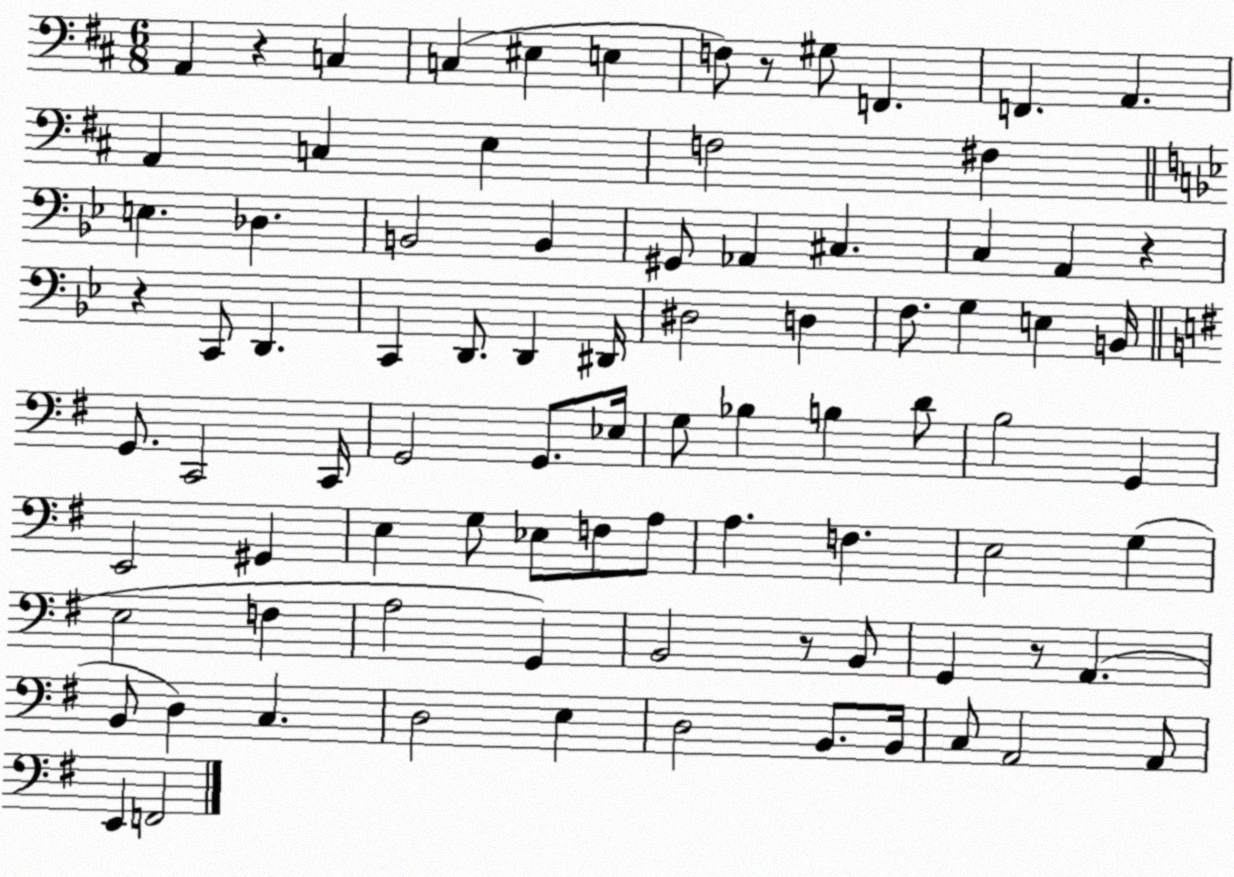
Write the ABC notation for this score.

X:1
T:
M:6/8
L:1/8
K:D clef=bass
A,,2 z2 =C,2 | (=C,2 ^E,2 =E,2 | =F,) z ^G, =F,,3 | =F,,3 A,,3 |
A,,2 =C,2 E,2 | =F,4 ^F,2 ||
K:Gm clef=bass
=E,3 _D,3 | =B,,4 =B,,2 | ^G,, _A,,2 ^C,3 | C,2 A,,2 z2 |
z2 C,, D,,3 | C,,2 D,,3/2 D,,2 ^D,,/2 | ^D,4 =D,2 | F,3/2 G,2 =E,2 =B,,/2 ||
K:G clef=bass
G,,3/2 C,,4 C,,/2 | G,,4 G,,3/2 _E,/2 | G, _B,2 =B,2 D | B,4 G,,2 |
E,,4 ^G,,2 | E,2 G, _E, =F, A, | A,3 =F,3 | E,4 (G,2 |
E,4 =F,2 | A,4 G,,2) | B,,4 z B,, | G,,2 z (A,,3 |
B,, D,2) C,3 | D,4 E,2 | D,4 B,,3/2 B,,/2 | C, A,,4 A,, |
E,,2 =F,,4 |]